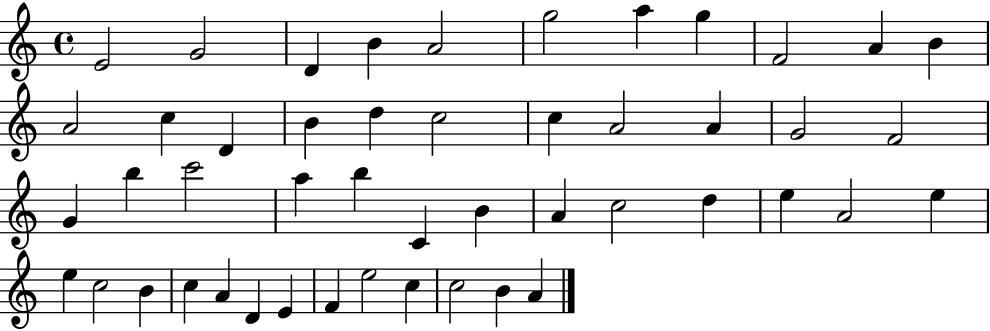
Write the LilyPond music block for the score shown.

{
  \clef treble
  \time 4/4
  \defaultTimeSignature
  \key c \major
  e'2 g'2 | d'4 b'4 a'2 | g''2 a''4 g''4 | f'2 a'4 b'4 | \break a'2 c''4 d'4 | b'4 d''4 c''2 | c''4 a'2 a'4 | g'2 f'2 | \break g'4 b''4 c'''2 | a''4 b''4 c'4 b'4 | a'4 c''2 d''4 | e''4 a'2 e''4 | \break e''4 c''2 b'4 | c''4 a'4 d'4 e'4 | f'4 e''2 c''4 | c''2 b'4 a'4 | \break \bar "|."
}